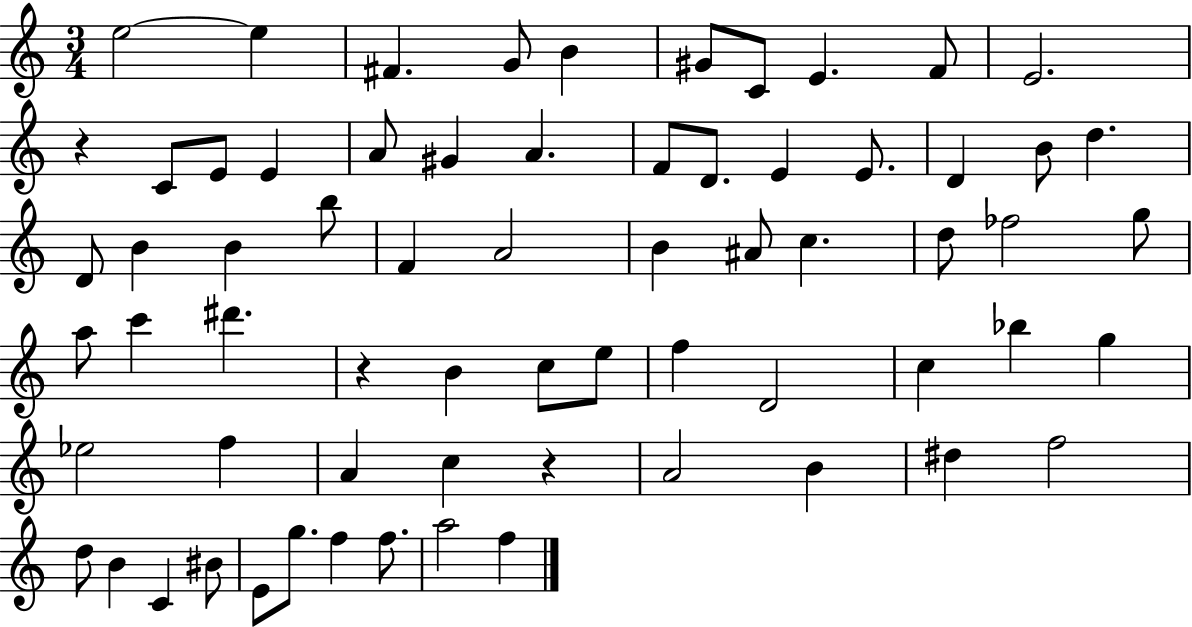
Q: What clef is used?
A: treble